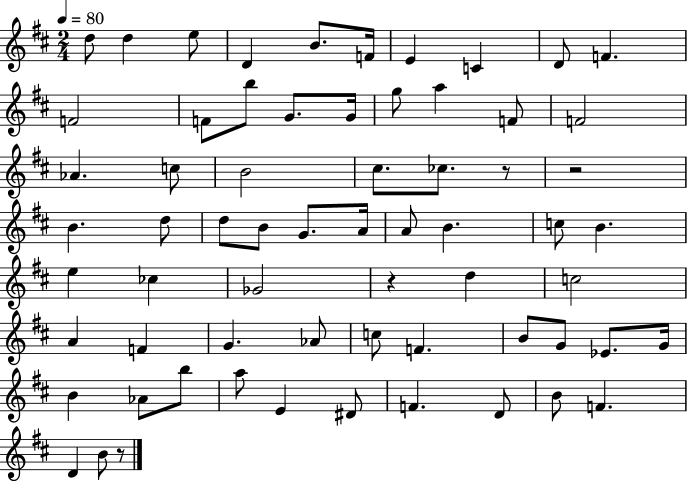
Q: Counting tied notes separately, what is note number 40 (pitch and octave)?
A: A4